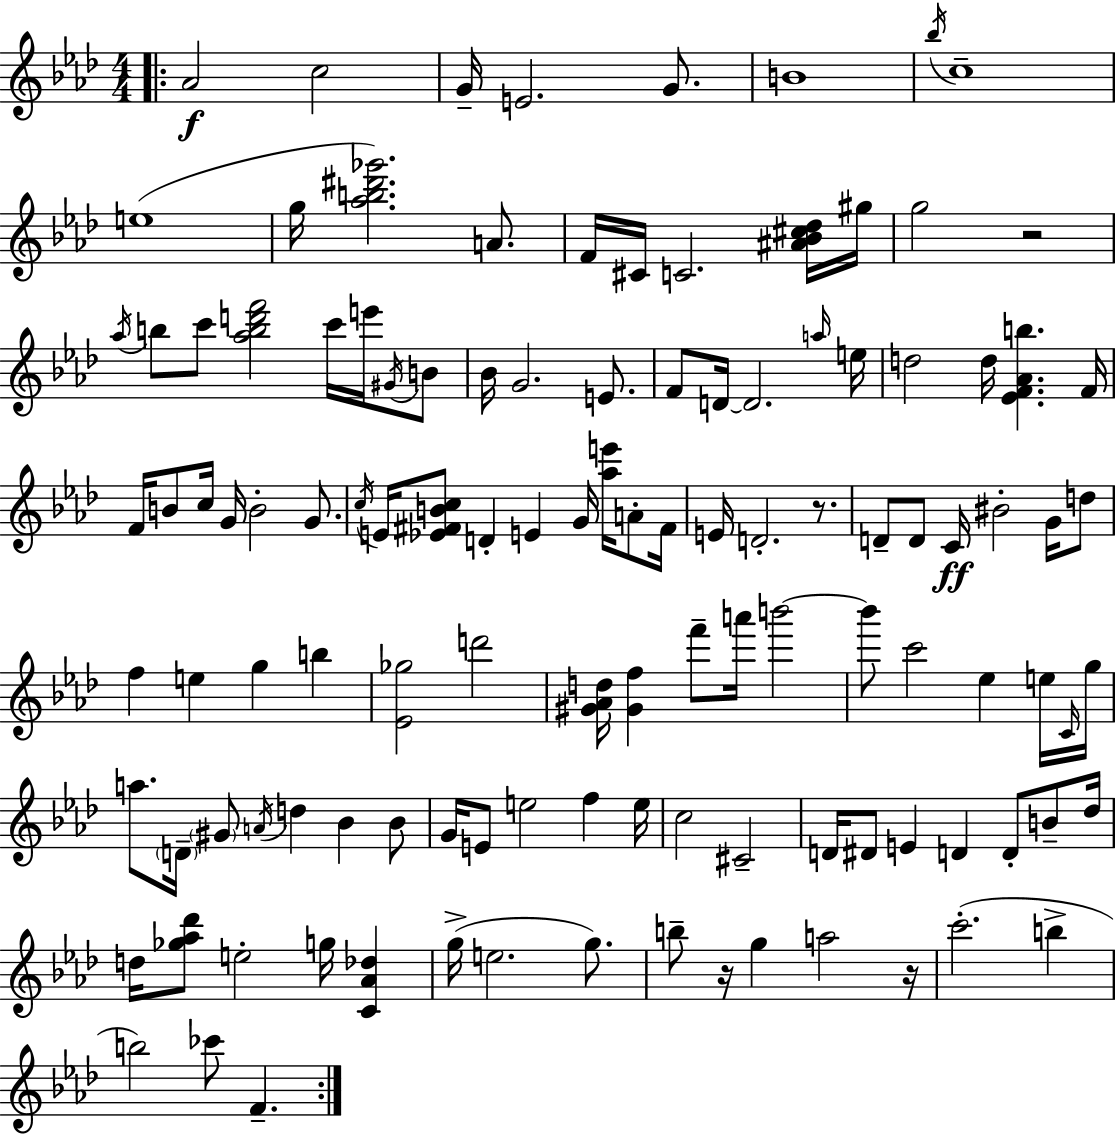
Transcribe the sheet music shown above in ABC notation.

X:1
T:
M:4/4
L:1/8
K:Ab
|: !f!A4 c4 | !tenuto!G/2 =E6 G3/2 | =B8 | {/b/2} !tenuto!c8 |
(=e8 | g/2 [a=b^d'_g']6) =A3/2 | F/2 ^C/2 =C6 [^AB^cd]/2 ^g/2 | g4 z4 |
{/a/2} =b c' [a=b=d'f']4 c'/2 =e'/2 {/^G/2} =B | B/2 G6 =E3/2 | F =D/2- =D6 {=a/2} =e/2 | =d4 =d/2 [EFA=b]3 F/2 |
F/2 =B c/2 G/2 .=B4 G3/2 | {/c/2} =E/2 [_E^F=Bc] .=D2 =E2 G/2 [a=e']/2 .=A ^F/2 | =E/2 .=D6 z3/2 | !tenuto!=D =D !ff!C/2 .^B4 G/2 =d |
f2 =e2 g2 =b2 | [E_g]4 =d'4 | [^GA=d]/2 [^Gf]2 !tenuto!f' =a'/2 =b'4- | =b' c'4 e2 =e/2 {C/2} g/2 |
=a3/2 !tenuto!=D/2 ^G {/=A/2} =d2 B2 B | G/2 =E =e4 f2 =e/2 | c4 !tenuto!^C4 | =D/2 ^D =E2 =D2 .=D !tenuto!=B _d/2 |
=d/2 [_ga_d'] .=e4 =g/2 [CA_d]2 | (!accent!g/2 =e6 g3/2) | !tenuto!=b z/2 g2 =a4 z/2 | (.c'6 !accent!=b2 |
=b4) _c' !tenuto!F3 :|